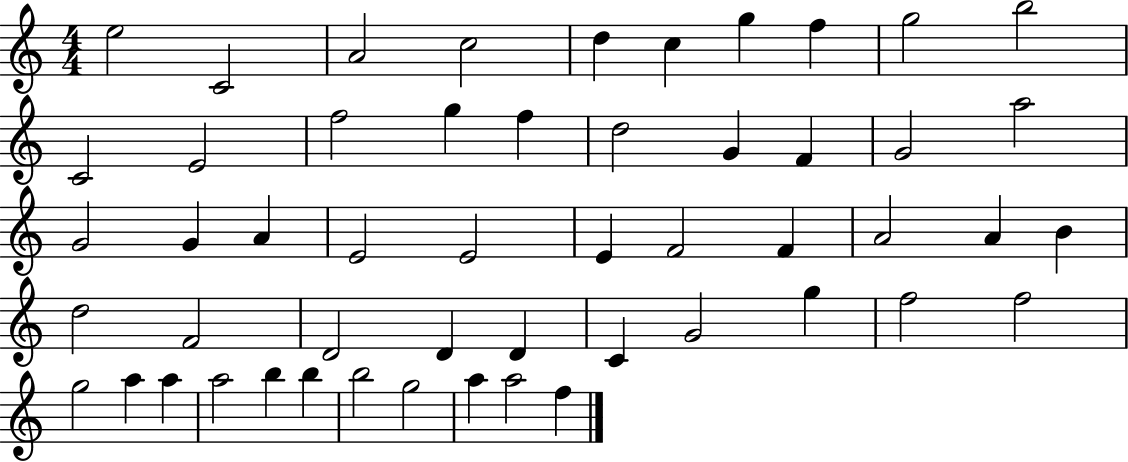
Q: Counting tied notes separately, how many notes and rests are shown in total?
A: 52